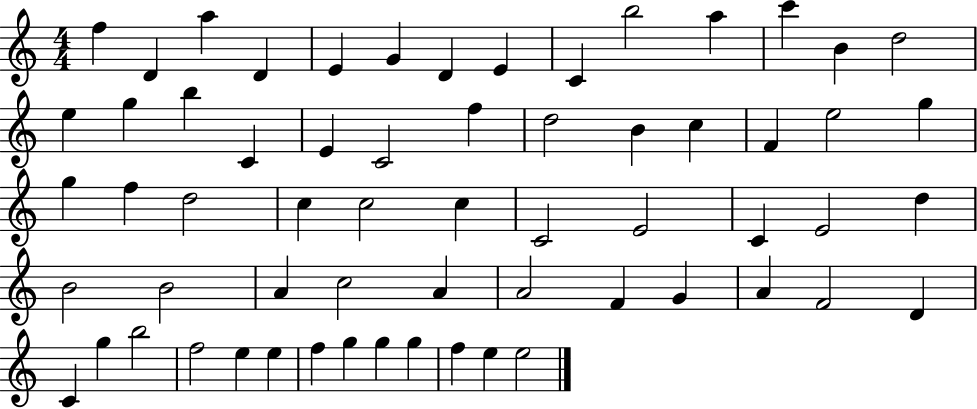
X:1
T:
M:4/4
L:1/8
K:C
f2 D2 a2 D2 | E2 G2 D2 E2 | C2 b4 a2 | c'2 B2 d4 |
e2 g2 b2 C2 | E2 C4 f2 | d4 B2 c2 | F2 e4 g2 |
g2 f2 d4 | c2 c4 c2 | C4 E4 | C2 E4 d2 |
B4 B4 | A2 c4 A2 | A4 F2 G2 | A2 F4 D2 |
C2 g2 b4 | f4 e2 e2 | f2 g2 g2 g2 | f2 e2 e4 |]